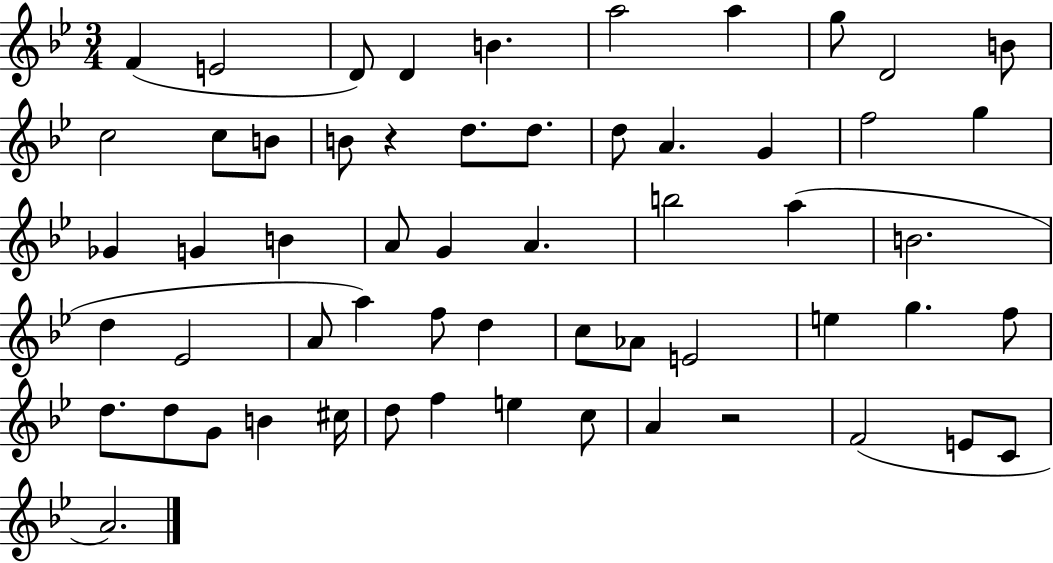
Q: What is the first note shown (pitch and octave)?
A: F4